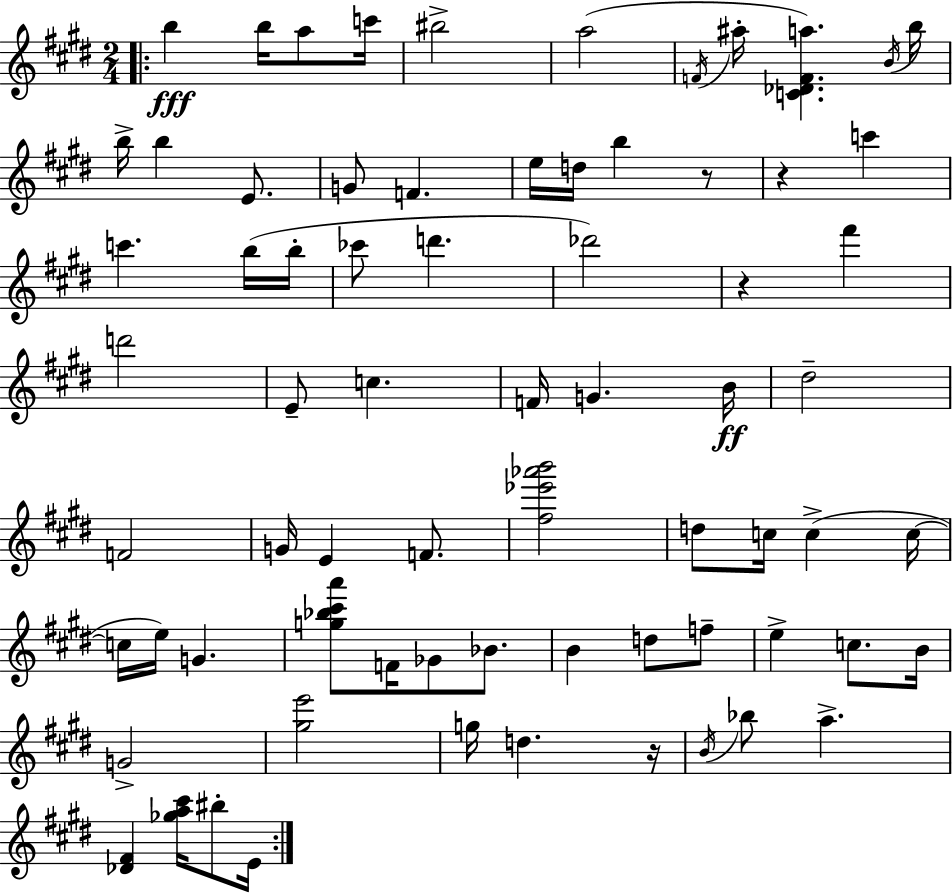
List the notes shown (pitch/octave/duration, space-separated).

B5/q B5/s A5/e C6/s B#5/h A5/h {F4/s} A#5/s [C4,Db4,F4,A5]/q. {B4/s} B5/s B5/s B5/q E4/e. G4/e F4/q. E5/s D5/s B5/q R/e R/q C6/q C6/q. B5/s B5/s Cb6/e D6/q. Db6/h R/q F#6/q D6/h E4/e C5/q. F4/s G4/q. B4/s D#5/h F4/h G4/s E4/q F4/e. [F#5,Eb6,Ab6,B6]/h D5/e C5/s C5/q C5/s C5/s E5/s G4/q. [G5,Bb5,C#6,A6]/e F4/s Gb4/e Bb4/e. B4/q D5/e F5/e E5/q C5/e. B4/s G4/h [G#5,E6]/h G5/s D5/q. R/s {B4/s} Bb5/e A5/q. [Db4,F#4]/q [Gb5,A5,C#6]/s B#5/e E4/s